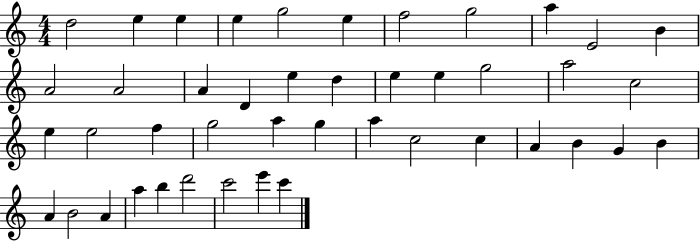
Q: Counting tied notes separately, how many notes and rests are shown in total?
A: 44